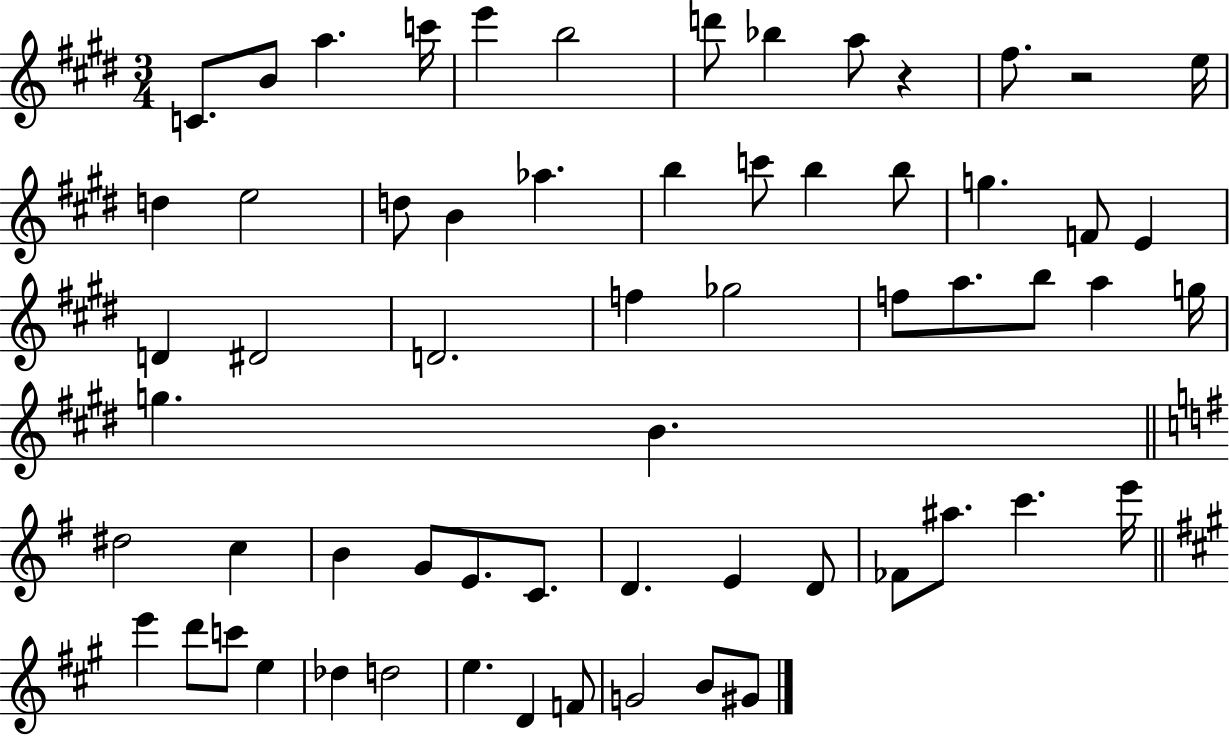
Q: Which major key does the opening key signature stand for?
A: E major